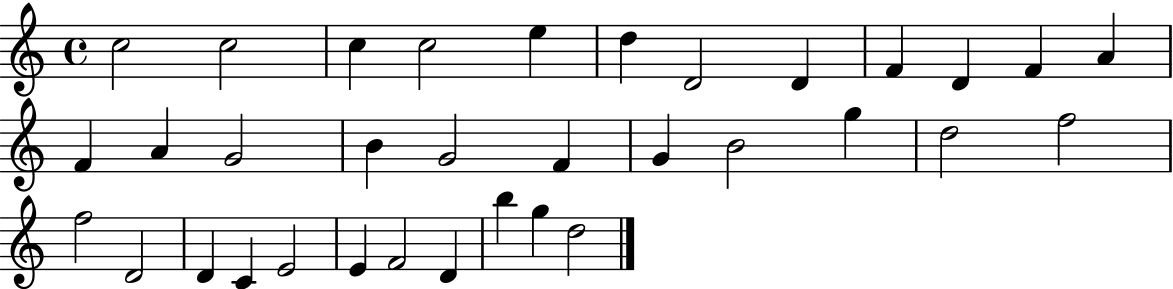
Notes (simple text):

C5/h C5/h C5/q C5/h E5/q D5/q D4/h D4/q F4/q D4/q F4/q A4/q F4/q A4/q G4/h B4/q G4/h F4/q G4/q B4/h G5/q D5/h F5/h F5/h D4/h D4/q C4/q E4/h E4/q F4/h D4/q B5/q G5/q D5/h